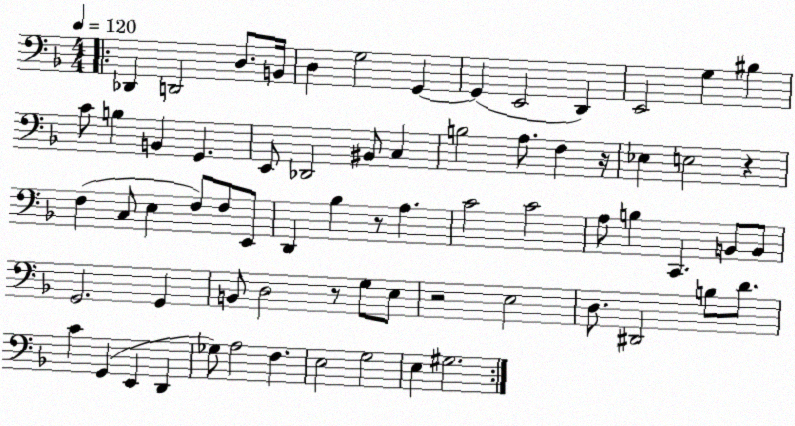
X:1
T:
M:4/4
L:1/8
Q:1/4=120
K:F clef=bass
|: _D,,2 =D,,4 =D,3/2 =B,,/2 | D,2 G,4 G,,2- | (G,,2 E,,4 D,,2) | E,,4 G,2 ^B,2 |
C =B,2 =B,,2 G,,3 | E,, _D,,4 ^B,, C,2 | =B,4 A,3/2 F,2 z/2 | _E,2 =E,4 z2 |
(F,2 C, E,2 F,) F, E,, | D,,2 B,2 z A,3 | C4 C4 | A, =B,2 C,,3 =B,, =B,, |
G,,6 G,,2 | =B,, D,4 z G, E, | z4 E,4 | D,3/2 ^D,,4 =B, =D3/2 |
C2 (G,,2 E,,2 D,,2 | _G,) A,4 F,3 | E,4 G,4 | E,2 ^G,6 :|